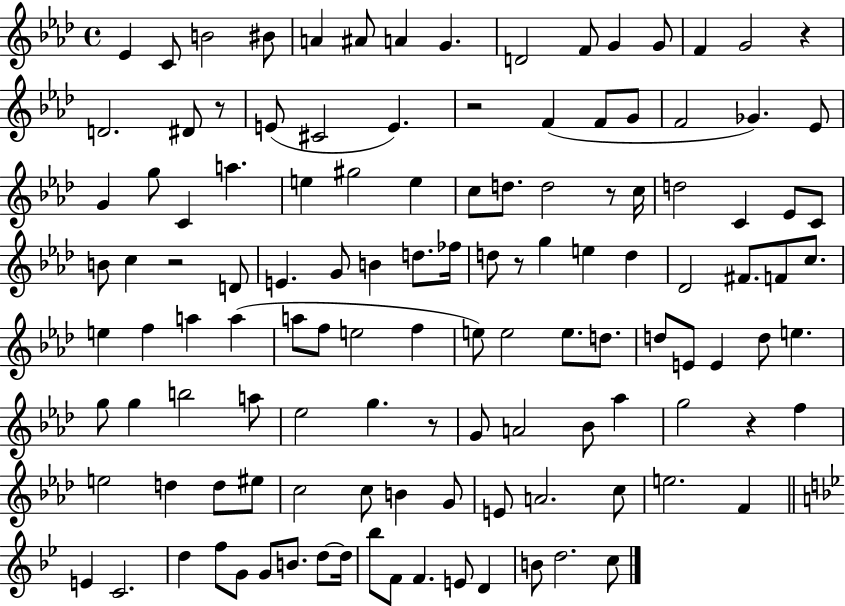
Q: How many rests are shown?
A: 8